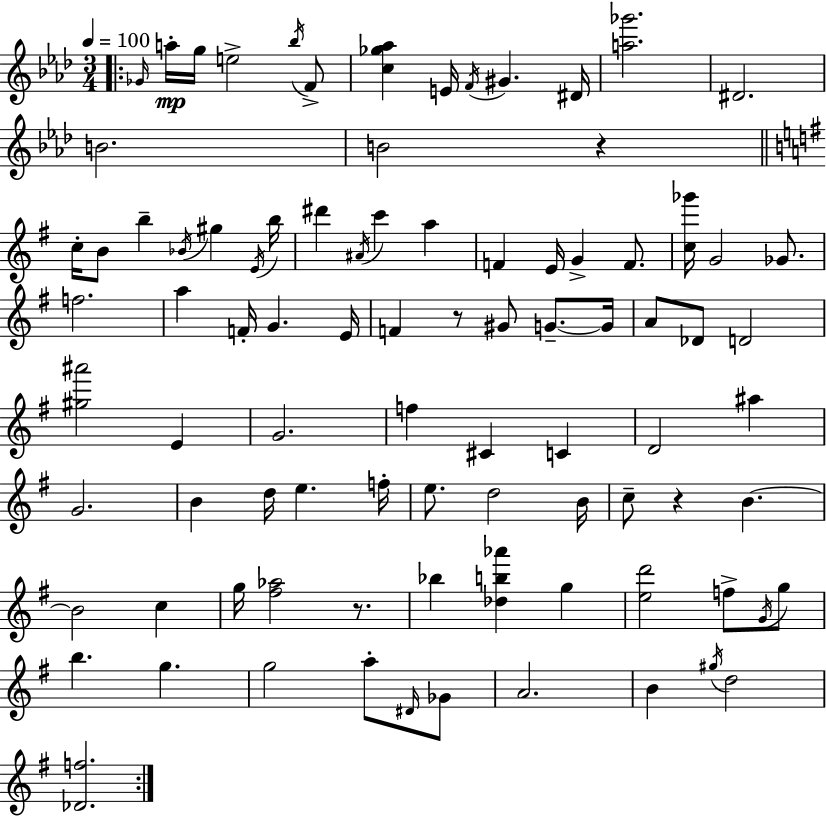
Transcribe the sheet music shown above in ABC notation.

X:1
T:
M:3/4
L:1/8
Q:1/4=100
K:Fm
|: {_G/2} !mp!.=a/2 =g/2 !accent!=e4 {/b/2} !accent!F | [c_ga]2 =E/2 {/F/2} ^G3 ^D/2 | [=a_g']6 | ^D6 |
=B6 | =B4 z2 ||
K:G
.c/2 B !tenuto!b2 {/_B/2} ^g2 {/E/2} =b/2 | ^d'2 {/^A/2} c'2 =a2 | =F2 E/2 !accent!G2 =F3/2 | [c_g']/2 =G4 _G3/2 |
=f6 | a2 .=F/2 G3 E/2 | =F2 z ^G !tenuto!=G3/2- =G/2 | A _D =D4 |
[^g^a']4 E2 | G6 | =f2 ^C2 =C2 | D4 ^a2 |
G6 | B2 d/2 e3 .=f/2 | e3/2 d4 B/2 | !tenuto!c z2 B3- |
B4 c2 | g/2 [f_a]4 z3/2 | _b2 [_d=b_a']2 g2 | [ed']4 !accent!=f {/G/2} g |
b3 g3 | g4 .a {^D/2} _G | A6 | B2 {/^g/2} d4 |
[_D=f]6 :|